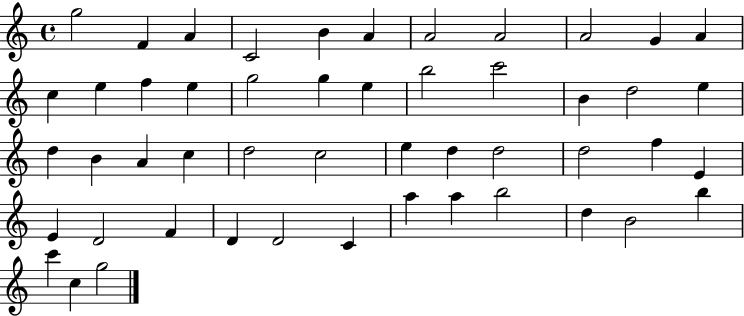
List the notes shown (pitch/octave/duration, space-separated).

G5/h F4/q A4/q C4/h B4/q A4/q A4/h A4/h A4/h G4/q A4/q C5/q E5/q F5/q E5/q G5/h G5/q E5/q B5/h C6/h B4/q D5/h E5/q D5/q B4/q A4/q C5/q D5/h C5/h E5/q D5/q D5/h D5/h F5/q E4/q E4/q D4/h F4/q D4/q D4/h C4/q A5/q A5/q B5/h D5/q B4/h B5/q C6/q C5/q G5/h